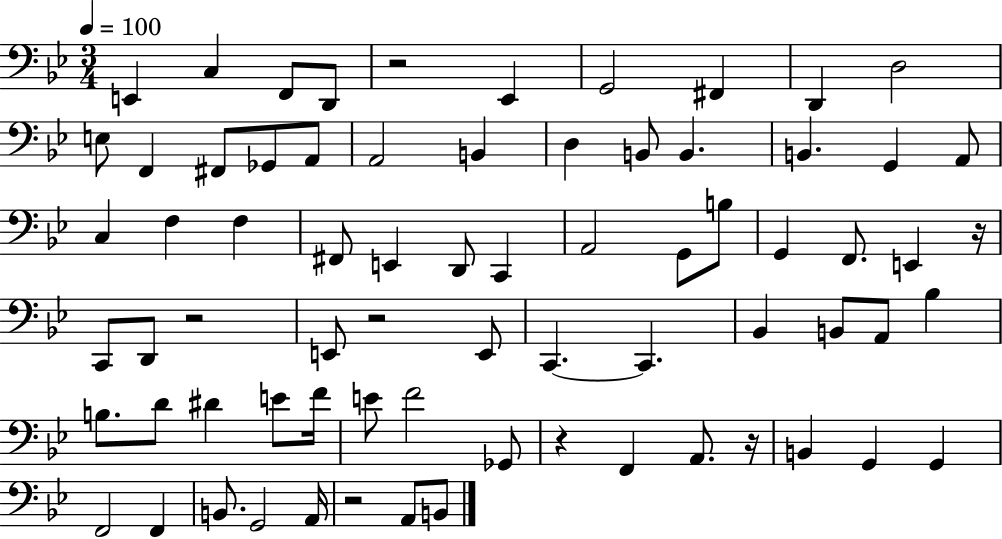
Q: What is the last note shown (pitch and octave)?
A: B2